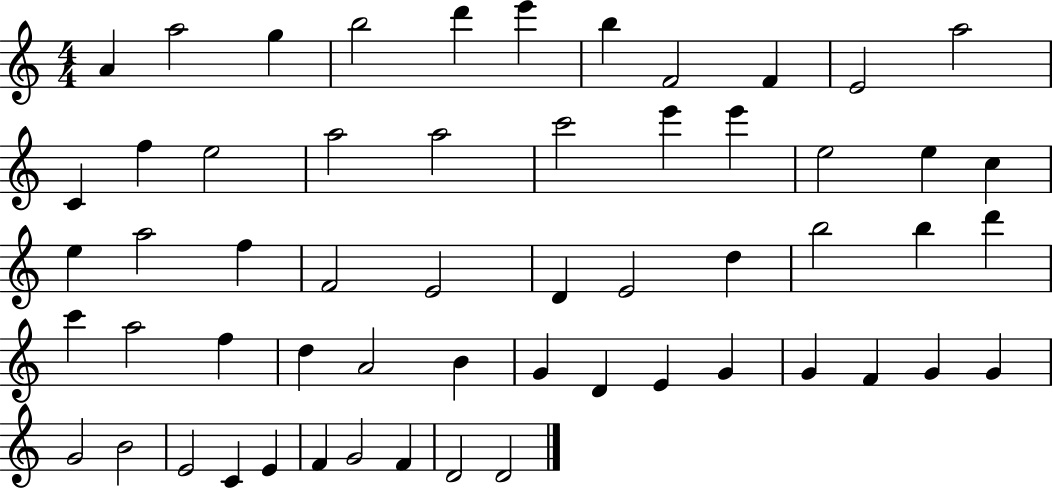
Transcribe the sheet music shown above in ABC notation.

X:1
T:
M:4/4
L:1/8
K:C
A2 a4 g2 | b4 d'2 e'2 | b2 F4 F2 | E4 a4 |
C2 f2 e4 | a4 a4 | c'4 e'2 e'2 | e4 e2 c2 |
e2 a4 f2 | F4 E4 | D2 E4 d2 | b4 b2 d'2 |
c'2 a4 f2 | d2 A4 B2 | G2 D2 E2 G2 | G2 F2 G2 G2 |
G4 B4 | E4 C2 E2 | F2 G4 F2 | D4 D4 |]